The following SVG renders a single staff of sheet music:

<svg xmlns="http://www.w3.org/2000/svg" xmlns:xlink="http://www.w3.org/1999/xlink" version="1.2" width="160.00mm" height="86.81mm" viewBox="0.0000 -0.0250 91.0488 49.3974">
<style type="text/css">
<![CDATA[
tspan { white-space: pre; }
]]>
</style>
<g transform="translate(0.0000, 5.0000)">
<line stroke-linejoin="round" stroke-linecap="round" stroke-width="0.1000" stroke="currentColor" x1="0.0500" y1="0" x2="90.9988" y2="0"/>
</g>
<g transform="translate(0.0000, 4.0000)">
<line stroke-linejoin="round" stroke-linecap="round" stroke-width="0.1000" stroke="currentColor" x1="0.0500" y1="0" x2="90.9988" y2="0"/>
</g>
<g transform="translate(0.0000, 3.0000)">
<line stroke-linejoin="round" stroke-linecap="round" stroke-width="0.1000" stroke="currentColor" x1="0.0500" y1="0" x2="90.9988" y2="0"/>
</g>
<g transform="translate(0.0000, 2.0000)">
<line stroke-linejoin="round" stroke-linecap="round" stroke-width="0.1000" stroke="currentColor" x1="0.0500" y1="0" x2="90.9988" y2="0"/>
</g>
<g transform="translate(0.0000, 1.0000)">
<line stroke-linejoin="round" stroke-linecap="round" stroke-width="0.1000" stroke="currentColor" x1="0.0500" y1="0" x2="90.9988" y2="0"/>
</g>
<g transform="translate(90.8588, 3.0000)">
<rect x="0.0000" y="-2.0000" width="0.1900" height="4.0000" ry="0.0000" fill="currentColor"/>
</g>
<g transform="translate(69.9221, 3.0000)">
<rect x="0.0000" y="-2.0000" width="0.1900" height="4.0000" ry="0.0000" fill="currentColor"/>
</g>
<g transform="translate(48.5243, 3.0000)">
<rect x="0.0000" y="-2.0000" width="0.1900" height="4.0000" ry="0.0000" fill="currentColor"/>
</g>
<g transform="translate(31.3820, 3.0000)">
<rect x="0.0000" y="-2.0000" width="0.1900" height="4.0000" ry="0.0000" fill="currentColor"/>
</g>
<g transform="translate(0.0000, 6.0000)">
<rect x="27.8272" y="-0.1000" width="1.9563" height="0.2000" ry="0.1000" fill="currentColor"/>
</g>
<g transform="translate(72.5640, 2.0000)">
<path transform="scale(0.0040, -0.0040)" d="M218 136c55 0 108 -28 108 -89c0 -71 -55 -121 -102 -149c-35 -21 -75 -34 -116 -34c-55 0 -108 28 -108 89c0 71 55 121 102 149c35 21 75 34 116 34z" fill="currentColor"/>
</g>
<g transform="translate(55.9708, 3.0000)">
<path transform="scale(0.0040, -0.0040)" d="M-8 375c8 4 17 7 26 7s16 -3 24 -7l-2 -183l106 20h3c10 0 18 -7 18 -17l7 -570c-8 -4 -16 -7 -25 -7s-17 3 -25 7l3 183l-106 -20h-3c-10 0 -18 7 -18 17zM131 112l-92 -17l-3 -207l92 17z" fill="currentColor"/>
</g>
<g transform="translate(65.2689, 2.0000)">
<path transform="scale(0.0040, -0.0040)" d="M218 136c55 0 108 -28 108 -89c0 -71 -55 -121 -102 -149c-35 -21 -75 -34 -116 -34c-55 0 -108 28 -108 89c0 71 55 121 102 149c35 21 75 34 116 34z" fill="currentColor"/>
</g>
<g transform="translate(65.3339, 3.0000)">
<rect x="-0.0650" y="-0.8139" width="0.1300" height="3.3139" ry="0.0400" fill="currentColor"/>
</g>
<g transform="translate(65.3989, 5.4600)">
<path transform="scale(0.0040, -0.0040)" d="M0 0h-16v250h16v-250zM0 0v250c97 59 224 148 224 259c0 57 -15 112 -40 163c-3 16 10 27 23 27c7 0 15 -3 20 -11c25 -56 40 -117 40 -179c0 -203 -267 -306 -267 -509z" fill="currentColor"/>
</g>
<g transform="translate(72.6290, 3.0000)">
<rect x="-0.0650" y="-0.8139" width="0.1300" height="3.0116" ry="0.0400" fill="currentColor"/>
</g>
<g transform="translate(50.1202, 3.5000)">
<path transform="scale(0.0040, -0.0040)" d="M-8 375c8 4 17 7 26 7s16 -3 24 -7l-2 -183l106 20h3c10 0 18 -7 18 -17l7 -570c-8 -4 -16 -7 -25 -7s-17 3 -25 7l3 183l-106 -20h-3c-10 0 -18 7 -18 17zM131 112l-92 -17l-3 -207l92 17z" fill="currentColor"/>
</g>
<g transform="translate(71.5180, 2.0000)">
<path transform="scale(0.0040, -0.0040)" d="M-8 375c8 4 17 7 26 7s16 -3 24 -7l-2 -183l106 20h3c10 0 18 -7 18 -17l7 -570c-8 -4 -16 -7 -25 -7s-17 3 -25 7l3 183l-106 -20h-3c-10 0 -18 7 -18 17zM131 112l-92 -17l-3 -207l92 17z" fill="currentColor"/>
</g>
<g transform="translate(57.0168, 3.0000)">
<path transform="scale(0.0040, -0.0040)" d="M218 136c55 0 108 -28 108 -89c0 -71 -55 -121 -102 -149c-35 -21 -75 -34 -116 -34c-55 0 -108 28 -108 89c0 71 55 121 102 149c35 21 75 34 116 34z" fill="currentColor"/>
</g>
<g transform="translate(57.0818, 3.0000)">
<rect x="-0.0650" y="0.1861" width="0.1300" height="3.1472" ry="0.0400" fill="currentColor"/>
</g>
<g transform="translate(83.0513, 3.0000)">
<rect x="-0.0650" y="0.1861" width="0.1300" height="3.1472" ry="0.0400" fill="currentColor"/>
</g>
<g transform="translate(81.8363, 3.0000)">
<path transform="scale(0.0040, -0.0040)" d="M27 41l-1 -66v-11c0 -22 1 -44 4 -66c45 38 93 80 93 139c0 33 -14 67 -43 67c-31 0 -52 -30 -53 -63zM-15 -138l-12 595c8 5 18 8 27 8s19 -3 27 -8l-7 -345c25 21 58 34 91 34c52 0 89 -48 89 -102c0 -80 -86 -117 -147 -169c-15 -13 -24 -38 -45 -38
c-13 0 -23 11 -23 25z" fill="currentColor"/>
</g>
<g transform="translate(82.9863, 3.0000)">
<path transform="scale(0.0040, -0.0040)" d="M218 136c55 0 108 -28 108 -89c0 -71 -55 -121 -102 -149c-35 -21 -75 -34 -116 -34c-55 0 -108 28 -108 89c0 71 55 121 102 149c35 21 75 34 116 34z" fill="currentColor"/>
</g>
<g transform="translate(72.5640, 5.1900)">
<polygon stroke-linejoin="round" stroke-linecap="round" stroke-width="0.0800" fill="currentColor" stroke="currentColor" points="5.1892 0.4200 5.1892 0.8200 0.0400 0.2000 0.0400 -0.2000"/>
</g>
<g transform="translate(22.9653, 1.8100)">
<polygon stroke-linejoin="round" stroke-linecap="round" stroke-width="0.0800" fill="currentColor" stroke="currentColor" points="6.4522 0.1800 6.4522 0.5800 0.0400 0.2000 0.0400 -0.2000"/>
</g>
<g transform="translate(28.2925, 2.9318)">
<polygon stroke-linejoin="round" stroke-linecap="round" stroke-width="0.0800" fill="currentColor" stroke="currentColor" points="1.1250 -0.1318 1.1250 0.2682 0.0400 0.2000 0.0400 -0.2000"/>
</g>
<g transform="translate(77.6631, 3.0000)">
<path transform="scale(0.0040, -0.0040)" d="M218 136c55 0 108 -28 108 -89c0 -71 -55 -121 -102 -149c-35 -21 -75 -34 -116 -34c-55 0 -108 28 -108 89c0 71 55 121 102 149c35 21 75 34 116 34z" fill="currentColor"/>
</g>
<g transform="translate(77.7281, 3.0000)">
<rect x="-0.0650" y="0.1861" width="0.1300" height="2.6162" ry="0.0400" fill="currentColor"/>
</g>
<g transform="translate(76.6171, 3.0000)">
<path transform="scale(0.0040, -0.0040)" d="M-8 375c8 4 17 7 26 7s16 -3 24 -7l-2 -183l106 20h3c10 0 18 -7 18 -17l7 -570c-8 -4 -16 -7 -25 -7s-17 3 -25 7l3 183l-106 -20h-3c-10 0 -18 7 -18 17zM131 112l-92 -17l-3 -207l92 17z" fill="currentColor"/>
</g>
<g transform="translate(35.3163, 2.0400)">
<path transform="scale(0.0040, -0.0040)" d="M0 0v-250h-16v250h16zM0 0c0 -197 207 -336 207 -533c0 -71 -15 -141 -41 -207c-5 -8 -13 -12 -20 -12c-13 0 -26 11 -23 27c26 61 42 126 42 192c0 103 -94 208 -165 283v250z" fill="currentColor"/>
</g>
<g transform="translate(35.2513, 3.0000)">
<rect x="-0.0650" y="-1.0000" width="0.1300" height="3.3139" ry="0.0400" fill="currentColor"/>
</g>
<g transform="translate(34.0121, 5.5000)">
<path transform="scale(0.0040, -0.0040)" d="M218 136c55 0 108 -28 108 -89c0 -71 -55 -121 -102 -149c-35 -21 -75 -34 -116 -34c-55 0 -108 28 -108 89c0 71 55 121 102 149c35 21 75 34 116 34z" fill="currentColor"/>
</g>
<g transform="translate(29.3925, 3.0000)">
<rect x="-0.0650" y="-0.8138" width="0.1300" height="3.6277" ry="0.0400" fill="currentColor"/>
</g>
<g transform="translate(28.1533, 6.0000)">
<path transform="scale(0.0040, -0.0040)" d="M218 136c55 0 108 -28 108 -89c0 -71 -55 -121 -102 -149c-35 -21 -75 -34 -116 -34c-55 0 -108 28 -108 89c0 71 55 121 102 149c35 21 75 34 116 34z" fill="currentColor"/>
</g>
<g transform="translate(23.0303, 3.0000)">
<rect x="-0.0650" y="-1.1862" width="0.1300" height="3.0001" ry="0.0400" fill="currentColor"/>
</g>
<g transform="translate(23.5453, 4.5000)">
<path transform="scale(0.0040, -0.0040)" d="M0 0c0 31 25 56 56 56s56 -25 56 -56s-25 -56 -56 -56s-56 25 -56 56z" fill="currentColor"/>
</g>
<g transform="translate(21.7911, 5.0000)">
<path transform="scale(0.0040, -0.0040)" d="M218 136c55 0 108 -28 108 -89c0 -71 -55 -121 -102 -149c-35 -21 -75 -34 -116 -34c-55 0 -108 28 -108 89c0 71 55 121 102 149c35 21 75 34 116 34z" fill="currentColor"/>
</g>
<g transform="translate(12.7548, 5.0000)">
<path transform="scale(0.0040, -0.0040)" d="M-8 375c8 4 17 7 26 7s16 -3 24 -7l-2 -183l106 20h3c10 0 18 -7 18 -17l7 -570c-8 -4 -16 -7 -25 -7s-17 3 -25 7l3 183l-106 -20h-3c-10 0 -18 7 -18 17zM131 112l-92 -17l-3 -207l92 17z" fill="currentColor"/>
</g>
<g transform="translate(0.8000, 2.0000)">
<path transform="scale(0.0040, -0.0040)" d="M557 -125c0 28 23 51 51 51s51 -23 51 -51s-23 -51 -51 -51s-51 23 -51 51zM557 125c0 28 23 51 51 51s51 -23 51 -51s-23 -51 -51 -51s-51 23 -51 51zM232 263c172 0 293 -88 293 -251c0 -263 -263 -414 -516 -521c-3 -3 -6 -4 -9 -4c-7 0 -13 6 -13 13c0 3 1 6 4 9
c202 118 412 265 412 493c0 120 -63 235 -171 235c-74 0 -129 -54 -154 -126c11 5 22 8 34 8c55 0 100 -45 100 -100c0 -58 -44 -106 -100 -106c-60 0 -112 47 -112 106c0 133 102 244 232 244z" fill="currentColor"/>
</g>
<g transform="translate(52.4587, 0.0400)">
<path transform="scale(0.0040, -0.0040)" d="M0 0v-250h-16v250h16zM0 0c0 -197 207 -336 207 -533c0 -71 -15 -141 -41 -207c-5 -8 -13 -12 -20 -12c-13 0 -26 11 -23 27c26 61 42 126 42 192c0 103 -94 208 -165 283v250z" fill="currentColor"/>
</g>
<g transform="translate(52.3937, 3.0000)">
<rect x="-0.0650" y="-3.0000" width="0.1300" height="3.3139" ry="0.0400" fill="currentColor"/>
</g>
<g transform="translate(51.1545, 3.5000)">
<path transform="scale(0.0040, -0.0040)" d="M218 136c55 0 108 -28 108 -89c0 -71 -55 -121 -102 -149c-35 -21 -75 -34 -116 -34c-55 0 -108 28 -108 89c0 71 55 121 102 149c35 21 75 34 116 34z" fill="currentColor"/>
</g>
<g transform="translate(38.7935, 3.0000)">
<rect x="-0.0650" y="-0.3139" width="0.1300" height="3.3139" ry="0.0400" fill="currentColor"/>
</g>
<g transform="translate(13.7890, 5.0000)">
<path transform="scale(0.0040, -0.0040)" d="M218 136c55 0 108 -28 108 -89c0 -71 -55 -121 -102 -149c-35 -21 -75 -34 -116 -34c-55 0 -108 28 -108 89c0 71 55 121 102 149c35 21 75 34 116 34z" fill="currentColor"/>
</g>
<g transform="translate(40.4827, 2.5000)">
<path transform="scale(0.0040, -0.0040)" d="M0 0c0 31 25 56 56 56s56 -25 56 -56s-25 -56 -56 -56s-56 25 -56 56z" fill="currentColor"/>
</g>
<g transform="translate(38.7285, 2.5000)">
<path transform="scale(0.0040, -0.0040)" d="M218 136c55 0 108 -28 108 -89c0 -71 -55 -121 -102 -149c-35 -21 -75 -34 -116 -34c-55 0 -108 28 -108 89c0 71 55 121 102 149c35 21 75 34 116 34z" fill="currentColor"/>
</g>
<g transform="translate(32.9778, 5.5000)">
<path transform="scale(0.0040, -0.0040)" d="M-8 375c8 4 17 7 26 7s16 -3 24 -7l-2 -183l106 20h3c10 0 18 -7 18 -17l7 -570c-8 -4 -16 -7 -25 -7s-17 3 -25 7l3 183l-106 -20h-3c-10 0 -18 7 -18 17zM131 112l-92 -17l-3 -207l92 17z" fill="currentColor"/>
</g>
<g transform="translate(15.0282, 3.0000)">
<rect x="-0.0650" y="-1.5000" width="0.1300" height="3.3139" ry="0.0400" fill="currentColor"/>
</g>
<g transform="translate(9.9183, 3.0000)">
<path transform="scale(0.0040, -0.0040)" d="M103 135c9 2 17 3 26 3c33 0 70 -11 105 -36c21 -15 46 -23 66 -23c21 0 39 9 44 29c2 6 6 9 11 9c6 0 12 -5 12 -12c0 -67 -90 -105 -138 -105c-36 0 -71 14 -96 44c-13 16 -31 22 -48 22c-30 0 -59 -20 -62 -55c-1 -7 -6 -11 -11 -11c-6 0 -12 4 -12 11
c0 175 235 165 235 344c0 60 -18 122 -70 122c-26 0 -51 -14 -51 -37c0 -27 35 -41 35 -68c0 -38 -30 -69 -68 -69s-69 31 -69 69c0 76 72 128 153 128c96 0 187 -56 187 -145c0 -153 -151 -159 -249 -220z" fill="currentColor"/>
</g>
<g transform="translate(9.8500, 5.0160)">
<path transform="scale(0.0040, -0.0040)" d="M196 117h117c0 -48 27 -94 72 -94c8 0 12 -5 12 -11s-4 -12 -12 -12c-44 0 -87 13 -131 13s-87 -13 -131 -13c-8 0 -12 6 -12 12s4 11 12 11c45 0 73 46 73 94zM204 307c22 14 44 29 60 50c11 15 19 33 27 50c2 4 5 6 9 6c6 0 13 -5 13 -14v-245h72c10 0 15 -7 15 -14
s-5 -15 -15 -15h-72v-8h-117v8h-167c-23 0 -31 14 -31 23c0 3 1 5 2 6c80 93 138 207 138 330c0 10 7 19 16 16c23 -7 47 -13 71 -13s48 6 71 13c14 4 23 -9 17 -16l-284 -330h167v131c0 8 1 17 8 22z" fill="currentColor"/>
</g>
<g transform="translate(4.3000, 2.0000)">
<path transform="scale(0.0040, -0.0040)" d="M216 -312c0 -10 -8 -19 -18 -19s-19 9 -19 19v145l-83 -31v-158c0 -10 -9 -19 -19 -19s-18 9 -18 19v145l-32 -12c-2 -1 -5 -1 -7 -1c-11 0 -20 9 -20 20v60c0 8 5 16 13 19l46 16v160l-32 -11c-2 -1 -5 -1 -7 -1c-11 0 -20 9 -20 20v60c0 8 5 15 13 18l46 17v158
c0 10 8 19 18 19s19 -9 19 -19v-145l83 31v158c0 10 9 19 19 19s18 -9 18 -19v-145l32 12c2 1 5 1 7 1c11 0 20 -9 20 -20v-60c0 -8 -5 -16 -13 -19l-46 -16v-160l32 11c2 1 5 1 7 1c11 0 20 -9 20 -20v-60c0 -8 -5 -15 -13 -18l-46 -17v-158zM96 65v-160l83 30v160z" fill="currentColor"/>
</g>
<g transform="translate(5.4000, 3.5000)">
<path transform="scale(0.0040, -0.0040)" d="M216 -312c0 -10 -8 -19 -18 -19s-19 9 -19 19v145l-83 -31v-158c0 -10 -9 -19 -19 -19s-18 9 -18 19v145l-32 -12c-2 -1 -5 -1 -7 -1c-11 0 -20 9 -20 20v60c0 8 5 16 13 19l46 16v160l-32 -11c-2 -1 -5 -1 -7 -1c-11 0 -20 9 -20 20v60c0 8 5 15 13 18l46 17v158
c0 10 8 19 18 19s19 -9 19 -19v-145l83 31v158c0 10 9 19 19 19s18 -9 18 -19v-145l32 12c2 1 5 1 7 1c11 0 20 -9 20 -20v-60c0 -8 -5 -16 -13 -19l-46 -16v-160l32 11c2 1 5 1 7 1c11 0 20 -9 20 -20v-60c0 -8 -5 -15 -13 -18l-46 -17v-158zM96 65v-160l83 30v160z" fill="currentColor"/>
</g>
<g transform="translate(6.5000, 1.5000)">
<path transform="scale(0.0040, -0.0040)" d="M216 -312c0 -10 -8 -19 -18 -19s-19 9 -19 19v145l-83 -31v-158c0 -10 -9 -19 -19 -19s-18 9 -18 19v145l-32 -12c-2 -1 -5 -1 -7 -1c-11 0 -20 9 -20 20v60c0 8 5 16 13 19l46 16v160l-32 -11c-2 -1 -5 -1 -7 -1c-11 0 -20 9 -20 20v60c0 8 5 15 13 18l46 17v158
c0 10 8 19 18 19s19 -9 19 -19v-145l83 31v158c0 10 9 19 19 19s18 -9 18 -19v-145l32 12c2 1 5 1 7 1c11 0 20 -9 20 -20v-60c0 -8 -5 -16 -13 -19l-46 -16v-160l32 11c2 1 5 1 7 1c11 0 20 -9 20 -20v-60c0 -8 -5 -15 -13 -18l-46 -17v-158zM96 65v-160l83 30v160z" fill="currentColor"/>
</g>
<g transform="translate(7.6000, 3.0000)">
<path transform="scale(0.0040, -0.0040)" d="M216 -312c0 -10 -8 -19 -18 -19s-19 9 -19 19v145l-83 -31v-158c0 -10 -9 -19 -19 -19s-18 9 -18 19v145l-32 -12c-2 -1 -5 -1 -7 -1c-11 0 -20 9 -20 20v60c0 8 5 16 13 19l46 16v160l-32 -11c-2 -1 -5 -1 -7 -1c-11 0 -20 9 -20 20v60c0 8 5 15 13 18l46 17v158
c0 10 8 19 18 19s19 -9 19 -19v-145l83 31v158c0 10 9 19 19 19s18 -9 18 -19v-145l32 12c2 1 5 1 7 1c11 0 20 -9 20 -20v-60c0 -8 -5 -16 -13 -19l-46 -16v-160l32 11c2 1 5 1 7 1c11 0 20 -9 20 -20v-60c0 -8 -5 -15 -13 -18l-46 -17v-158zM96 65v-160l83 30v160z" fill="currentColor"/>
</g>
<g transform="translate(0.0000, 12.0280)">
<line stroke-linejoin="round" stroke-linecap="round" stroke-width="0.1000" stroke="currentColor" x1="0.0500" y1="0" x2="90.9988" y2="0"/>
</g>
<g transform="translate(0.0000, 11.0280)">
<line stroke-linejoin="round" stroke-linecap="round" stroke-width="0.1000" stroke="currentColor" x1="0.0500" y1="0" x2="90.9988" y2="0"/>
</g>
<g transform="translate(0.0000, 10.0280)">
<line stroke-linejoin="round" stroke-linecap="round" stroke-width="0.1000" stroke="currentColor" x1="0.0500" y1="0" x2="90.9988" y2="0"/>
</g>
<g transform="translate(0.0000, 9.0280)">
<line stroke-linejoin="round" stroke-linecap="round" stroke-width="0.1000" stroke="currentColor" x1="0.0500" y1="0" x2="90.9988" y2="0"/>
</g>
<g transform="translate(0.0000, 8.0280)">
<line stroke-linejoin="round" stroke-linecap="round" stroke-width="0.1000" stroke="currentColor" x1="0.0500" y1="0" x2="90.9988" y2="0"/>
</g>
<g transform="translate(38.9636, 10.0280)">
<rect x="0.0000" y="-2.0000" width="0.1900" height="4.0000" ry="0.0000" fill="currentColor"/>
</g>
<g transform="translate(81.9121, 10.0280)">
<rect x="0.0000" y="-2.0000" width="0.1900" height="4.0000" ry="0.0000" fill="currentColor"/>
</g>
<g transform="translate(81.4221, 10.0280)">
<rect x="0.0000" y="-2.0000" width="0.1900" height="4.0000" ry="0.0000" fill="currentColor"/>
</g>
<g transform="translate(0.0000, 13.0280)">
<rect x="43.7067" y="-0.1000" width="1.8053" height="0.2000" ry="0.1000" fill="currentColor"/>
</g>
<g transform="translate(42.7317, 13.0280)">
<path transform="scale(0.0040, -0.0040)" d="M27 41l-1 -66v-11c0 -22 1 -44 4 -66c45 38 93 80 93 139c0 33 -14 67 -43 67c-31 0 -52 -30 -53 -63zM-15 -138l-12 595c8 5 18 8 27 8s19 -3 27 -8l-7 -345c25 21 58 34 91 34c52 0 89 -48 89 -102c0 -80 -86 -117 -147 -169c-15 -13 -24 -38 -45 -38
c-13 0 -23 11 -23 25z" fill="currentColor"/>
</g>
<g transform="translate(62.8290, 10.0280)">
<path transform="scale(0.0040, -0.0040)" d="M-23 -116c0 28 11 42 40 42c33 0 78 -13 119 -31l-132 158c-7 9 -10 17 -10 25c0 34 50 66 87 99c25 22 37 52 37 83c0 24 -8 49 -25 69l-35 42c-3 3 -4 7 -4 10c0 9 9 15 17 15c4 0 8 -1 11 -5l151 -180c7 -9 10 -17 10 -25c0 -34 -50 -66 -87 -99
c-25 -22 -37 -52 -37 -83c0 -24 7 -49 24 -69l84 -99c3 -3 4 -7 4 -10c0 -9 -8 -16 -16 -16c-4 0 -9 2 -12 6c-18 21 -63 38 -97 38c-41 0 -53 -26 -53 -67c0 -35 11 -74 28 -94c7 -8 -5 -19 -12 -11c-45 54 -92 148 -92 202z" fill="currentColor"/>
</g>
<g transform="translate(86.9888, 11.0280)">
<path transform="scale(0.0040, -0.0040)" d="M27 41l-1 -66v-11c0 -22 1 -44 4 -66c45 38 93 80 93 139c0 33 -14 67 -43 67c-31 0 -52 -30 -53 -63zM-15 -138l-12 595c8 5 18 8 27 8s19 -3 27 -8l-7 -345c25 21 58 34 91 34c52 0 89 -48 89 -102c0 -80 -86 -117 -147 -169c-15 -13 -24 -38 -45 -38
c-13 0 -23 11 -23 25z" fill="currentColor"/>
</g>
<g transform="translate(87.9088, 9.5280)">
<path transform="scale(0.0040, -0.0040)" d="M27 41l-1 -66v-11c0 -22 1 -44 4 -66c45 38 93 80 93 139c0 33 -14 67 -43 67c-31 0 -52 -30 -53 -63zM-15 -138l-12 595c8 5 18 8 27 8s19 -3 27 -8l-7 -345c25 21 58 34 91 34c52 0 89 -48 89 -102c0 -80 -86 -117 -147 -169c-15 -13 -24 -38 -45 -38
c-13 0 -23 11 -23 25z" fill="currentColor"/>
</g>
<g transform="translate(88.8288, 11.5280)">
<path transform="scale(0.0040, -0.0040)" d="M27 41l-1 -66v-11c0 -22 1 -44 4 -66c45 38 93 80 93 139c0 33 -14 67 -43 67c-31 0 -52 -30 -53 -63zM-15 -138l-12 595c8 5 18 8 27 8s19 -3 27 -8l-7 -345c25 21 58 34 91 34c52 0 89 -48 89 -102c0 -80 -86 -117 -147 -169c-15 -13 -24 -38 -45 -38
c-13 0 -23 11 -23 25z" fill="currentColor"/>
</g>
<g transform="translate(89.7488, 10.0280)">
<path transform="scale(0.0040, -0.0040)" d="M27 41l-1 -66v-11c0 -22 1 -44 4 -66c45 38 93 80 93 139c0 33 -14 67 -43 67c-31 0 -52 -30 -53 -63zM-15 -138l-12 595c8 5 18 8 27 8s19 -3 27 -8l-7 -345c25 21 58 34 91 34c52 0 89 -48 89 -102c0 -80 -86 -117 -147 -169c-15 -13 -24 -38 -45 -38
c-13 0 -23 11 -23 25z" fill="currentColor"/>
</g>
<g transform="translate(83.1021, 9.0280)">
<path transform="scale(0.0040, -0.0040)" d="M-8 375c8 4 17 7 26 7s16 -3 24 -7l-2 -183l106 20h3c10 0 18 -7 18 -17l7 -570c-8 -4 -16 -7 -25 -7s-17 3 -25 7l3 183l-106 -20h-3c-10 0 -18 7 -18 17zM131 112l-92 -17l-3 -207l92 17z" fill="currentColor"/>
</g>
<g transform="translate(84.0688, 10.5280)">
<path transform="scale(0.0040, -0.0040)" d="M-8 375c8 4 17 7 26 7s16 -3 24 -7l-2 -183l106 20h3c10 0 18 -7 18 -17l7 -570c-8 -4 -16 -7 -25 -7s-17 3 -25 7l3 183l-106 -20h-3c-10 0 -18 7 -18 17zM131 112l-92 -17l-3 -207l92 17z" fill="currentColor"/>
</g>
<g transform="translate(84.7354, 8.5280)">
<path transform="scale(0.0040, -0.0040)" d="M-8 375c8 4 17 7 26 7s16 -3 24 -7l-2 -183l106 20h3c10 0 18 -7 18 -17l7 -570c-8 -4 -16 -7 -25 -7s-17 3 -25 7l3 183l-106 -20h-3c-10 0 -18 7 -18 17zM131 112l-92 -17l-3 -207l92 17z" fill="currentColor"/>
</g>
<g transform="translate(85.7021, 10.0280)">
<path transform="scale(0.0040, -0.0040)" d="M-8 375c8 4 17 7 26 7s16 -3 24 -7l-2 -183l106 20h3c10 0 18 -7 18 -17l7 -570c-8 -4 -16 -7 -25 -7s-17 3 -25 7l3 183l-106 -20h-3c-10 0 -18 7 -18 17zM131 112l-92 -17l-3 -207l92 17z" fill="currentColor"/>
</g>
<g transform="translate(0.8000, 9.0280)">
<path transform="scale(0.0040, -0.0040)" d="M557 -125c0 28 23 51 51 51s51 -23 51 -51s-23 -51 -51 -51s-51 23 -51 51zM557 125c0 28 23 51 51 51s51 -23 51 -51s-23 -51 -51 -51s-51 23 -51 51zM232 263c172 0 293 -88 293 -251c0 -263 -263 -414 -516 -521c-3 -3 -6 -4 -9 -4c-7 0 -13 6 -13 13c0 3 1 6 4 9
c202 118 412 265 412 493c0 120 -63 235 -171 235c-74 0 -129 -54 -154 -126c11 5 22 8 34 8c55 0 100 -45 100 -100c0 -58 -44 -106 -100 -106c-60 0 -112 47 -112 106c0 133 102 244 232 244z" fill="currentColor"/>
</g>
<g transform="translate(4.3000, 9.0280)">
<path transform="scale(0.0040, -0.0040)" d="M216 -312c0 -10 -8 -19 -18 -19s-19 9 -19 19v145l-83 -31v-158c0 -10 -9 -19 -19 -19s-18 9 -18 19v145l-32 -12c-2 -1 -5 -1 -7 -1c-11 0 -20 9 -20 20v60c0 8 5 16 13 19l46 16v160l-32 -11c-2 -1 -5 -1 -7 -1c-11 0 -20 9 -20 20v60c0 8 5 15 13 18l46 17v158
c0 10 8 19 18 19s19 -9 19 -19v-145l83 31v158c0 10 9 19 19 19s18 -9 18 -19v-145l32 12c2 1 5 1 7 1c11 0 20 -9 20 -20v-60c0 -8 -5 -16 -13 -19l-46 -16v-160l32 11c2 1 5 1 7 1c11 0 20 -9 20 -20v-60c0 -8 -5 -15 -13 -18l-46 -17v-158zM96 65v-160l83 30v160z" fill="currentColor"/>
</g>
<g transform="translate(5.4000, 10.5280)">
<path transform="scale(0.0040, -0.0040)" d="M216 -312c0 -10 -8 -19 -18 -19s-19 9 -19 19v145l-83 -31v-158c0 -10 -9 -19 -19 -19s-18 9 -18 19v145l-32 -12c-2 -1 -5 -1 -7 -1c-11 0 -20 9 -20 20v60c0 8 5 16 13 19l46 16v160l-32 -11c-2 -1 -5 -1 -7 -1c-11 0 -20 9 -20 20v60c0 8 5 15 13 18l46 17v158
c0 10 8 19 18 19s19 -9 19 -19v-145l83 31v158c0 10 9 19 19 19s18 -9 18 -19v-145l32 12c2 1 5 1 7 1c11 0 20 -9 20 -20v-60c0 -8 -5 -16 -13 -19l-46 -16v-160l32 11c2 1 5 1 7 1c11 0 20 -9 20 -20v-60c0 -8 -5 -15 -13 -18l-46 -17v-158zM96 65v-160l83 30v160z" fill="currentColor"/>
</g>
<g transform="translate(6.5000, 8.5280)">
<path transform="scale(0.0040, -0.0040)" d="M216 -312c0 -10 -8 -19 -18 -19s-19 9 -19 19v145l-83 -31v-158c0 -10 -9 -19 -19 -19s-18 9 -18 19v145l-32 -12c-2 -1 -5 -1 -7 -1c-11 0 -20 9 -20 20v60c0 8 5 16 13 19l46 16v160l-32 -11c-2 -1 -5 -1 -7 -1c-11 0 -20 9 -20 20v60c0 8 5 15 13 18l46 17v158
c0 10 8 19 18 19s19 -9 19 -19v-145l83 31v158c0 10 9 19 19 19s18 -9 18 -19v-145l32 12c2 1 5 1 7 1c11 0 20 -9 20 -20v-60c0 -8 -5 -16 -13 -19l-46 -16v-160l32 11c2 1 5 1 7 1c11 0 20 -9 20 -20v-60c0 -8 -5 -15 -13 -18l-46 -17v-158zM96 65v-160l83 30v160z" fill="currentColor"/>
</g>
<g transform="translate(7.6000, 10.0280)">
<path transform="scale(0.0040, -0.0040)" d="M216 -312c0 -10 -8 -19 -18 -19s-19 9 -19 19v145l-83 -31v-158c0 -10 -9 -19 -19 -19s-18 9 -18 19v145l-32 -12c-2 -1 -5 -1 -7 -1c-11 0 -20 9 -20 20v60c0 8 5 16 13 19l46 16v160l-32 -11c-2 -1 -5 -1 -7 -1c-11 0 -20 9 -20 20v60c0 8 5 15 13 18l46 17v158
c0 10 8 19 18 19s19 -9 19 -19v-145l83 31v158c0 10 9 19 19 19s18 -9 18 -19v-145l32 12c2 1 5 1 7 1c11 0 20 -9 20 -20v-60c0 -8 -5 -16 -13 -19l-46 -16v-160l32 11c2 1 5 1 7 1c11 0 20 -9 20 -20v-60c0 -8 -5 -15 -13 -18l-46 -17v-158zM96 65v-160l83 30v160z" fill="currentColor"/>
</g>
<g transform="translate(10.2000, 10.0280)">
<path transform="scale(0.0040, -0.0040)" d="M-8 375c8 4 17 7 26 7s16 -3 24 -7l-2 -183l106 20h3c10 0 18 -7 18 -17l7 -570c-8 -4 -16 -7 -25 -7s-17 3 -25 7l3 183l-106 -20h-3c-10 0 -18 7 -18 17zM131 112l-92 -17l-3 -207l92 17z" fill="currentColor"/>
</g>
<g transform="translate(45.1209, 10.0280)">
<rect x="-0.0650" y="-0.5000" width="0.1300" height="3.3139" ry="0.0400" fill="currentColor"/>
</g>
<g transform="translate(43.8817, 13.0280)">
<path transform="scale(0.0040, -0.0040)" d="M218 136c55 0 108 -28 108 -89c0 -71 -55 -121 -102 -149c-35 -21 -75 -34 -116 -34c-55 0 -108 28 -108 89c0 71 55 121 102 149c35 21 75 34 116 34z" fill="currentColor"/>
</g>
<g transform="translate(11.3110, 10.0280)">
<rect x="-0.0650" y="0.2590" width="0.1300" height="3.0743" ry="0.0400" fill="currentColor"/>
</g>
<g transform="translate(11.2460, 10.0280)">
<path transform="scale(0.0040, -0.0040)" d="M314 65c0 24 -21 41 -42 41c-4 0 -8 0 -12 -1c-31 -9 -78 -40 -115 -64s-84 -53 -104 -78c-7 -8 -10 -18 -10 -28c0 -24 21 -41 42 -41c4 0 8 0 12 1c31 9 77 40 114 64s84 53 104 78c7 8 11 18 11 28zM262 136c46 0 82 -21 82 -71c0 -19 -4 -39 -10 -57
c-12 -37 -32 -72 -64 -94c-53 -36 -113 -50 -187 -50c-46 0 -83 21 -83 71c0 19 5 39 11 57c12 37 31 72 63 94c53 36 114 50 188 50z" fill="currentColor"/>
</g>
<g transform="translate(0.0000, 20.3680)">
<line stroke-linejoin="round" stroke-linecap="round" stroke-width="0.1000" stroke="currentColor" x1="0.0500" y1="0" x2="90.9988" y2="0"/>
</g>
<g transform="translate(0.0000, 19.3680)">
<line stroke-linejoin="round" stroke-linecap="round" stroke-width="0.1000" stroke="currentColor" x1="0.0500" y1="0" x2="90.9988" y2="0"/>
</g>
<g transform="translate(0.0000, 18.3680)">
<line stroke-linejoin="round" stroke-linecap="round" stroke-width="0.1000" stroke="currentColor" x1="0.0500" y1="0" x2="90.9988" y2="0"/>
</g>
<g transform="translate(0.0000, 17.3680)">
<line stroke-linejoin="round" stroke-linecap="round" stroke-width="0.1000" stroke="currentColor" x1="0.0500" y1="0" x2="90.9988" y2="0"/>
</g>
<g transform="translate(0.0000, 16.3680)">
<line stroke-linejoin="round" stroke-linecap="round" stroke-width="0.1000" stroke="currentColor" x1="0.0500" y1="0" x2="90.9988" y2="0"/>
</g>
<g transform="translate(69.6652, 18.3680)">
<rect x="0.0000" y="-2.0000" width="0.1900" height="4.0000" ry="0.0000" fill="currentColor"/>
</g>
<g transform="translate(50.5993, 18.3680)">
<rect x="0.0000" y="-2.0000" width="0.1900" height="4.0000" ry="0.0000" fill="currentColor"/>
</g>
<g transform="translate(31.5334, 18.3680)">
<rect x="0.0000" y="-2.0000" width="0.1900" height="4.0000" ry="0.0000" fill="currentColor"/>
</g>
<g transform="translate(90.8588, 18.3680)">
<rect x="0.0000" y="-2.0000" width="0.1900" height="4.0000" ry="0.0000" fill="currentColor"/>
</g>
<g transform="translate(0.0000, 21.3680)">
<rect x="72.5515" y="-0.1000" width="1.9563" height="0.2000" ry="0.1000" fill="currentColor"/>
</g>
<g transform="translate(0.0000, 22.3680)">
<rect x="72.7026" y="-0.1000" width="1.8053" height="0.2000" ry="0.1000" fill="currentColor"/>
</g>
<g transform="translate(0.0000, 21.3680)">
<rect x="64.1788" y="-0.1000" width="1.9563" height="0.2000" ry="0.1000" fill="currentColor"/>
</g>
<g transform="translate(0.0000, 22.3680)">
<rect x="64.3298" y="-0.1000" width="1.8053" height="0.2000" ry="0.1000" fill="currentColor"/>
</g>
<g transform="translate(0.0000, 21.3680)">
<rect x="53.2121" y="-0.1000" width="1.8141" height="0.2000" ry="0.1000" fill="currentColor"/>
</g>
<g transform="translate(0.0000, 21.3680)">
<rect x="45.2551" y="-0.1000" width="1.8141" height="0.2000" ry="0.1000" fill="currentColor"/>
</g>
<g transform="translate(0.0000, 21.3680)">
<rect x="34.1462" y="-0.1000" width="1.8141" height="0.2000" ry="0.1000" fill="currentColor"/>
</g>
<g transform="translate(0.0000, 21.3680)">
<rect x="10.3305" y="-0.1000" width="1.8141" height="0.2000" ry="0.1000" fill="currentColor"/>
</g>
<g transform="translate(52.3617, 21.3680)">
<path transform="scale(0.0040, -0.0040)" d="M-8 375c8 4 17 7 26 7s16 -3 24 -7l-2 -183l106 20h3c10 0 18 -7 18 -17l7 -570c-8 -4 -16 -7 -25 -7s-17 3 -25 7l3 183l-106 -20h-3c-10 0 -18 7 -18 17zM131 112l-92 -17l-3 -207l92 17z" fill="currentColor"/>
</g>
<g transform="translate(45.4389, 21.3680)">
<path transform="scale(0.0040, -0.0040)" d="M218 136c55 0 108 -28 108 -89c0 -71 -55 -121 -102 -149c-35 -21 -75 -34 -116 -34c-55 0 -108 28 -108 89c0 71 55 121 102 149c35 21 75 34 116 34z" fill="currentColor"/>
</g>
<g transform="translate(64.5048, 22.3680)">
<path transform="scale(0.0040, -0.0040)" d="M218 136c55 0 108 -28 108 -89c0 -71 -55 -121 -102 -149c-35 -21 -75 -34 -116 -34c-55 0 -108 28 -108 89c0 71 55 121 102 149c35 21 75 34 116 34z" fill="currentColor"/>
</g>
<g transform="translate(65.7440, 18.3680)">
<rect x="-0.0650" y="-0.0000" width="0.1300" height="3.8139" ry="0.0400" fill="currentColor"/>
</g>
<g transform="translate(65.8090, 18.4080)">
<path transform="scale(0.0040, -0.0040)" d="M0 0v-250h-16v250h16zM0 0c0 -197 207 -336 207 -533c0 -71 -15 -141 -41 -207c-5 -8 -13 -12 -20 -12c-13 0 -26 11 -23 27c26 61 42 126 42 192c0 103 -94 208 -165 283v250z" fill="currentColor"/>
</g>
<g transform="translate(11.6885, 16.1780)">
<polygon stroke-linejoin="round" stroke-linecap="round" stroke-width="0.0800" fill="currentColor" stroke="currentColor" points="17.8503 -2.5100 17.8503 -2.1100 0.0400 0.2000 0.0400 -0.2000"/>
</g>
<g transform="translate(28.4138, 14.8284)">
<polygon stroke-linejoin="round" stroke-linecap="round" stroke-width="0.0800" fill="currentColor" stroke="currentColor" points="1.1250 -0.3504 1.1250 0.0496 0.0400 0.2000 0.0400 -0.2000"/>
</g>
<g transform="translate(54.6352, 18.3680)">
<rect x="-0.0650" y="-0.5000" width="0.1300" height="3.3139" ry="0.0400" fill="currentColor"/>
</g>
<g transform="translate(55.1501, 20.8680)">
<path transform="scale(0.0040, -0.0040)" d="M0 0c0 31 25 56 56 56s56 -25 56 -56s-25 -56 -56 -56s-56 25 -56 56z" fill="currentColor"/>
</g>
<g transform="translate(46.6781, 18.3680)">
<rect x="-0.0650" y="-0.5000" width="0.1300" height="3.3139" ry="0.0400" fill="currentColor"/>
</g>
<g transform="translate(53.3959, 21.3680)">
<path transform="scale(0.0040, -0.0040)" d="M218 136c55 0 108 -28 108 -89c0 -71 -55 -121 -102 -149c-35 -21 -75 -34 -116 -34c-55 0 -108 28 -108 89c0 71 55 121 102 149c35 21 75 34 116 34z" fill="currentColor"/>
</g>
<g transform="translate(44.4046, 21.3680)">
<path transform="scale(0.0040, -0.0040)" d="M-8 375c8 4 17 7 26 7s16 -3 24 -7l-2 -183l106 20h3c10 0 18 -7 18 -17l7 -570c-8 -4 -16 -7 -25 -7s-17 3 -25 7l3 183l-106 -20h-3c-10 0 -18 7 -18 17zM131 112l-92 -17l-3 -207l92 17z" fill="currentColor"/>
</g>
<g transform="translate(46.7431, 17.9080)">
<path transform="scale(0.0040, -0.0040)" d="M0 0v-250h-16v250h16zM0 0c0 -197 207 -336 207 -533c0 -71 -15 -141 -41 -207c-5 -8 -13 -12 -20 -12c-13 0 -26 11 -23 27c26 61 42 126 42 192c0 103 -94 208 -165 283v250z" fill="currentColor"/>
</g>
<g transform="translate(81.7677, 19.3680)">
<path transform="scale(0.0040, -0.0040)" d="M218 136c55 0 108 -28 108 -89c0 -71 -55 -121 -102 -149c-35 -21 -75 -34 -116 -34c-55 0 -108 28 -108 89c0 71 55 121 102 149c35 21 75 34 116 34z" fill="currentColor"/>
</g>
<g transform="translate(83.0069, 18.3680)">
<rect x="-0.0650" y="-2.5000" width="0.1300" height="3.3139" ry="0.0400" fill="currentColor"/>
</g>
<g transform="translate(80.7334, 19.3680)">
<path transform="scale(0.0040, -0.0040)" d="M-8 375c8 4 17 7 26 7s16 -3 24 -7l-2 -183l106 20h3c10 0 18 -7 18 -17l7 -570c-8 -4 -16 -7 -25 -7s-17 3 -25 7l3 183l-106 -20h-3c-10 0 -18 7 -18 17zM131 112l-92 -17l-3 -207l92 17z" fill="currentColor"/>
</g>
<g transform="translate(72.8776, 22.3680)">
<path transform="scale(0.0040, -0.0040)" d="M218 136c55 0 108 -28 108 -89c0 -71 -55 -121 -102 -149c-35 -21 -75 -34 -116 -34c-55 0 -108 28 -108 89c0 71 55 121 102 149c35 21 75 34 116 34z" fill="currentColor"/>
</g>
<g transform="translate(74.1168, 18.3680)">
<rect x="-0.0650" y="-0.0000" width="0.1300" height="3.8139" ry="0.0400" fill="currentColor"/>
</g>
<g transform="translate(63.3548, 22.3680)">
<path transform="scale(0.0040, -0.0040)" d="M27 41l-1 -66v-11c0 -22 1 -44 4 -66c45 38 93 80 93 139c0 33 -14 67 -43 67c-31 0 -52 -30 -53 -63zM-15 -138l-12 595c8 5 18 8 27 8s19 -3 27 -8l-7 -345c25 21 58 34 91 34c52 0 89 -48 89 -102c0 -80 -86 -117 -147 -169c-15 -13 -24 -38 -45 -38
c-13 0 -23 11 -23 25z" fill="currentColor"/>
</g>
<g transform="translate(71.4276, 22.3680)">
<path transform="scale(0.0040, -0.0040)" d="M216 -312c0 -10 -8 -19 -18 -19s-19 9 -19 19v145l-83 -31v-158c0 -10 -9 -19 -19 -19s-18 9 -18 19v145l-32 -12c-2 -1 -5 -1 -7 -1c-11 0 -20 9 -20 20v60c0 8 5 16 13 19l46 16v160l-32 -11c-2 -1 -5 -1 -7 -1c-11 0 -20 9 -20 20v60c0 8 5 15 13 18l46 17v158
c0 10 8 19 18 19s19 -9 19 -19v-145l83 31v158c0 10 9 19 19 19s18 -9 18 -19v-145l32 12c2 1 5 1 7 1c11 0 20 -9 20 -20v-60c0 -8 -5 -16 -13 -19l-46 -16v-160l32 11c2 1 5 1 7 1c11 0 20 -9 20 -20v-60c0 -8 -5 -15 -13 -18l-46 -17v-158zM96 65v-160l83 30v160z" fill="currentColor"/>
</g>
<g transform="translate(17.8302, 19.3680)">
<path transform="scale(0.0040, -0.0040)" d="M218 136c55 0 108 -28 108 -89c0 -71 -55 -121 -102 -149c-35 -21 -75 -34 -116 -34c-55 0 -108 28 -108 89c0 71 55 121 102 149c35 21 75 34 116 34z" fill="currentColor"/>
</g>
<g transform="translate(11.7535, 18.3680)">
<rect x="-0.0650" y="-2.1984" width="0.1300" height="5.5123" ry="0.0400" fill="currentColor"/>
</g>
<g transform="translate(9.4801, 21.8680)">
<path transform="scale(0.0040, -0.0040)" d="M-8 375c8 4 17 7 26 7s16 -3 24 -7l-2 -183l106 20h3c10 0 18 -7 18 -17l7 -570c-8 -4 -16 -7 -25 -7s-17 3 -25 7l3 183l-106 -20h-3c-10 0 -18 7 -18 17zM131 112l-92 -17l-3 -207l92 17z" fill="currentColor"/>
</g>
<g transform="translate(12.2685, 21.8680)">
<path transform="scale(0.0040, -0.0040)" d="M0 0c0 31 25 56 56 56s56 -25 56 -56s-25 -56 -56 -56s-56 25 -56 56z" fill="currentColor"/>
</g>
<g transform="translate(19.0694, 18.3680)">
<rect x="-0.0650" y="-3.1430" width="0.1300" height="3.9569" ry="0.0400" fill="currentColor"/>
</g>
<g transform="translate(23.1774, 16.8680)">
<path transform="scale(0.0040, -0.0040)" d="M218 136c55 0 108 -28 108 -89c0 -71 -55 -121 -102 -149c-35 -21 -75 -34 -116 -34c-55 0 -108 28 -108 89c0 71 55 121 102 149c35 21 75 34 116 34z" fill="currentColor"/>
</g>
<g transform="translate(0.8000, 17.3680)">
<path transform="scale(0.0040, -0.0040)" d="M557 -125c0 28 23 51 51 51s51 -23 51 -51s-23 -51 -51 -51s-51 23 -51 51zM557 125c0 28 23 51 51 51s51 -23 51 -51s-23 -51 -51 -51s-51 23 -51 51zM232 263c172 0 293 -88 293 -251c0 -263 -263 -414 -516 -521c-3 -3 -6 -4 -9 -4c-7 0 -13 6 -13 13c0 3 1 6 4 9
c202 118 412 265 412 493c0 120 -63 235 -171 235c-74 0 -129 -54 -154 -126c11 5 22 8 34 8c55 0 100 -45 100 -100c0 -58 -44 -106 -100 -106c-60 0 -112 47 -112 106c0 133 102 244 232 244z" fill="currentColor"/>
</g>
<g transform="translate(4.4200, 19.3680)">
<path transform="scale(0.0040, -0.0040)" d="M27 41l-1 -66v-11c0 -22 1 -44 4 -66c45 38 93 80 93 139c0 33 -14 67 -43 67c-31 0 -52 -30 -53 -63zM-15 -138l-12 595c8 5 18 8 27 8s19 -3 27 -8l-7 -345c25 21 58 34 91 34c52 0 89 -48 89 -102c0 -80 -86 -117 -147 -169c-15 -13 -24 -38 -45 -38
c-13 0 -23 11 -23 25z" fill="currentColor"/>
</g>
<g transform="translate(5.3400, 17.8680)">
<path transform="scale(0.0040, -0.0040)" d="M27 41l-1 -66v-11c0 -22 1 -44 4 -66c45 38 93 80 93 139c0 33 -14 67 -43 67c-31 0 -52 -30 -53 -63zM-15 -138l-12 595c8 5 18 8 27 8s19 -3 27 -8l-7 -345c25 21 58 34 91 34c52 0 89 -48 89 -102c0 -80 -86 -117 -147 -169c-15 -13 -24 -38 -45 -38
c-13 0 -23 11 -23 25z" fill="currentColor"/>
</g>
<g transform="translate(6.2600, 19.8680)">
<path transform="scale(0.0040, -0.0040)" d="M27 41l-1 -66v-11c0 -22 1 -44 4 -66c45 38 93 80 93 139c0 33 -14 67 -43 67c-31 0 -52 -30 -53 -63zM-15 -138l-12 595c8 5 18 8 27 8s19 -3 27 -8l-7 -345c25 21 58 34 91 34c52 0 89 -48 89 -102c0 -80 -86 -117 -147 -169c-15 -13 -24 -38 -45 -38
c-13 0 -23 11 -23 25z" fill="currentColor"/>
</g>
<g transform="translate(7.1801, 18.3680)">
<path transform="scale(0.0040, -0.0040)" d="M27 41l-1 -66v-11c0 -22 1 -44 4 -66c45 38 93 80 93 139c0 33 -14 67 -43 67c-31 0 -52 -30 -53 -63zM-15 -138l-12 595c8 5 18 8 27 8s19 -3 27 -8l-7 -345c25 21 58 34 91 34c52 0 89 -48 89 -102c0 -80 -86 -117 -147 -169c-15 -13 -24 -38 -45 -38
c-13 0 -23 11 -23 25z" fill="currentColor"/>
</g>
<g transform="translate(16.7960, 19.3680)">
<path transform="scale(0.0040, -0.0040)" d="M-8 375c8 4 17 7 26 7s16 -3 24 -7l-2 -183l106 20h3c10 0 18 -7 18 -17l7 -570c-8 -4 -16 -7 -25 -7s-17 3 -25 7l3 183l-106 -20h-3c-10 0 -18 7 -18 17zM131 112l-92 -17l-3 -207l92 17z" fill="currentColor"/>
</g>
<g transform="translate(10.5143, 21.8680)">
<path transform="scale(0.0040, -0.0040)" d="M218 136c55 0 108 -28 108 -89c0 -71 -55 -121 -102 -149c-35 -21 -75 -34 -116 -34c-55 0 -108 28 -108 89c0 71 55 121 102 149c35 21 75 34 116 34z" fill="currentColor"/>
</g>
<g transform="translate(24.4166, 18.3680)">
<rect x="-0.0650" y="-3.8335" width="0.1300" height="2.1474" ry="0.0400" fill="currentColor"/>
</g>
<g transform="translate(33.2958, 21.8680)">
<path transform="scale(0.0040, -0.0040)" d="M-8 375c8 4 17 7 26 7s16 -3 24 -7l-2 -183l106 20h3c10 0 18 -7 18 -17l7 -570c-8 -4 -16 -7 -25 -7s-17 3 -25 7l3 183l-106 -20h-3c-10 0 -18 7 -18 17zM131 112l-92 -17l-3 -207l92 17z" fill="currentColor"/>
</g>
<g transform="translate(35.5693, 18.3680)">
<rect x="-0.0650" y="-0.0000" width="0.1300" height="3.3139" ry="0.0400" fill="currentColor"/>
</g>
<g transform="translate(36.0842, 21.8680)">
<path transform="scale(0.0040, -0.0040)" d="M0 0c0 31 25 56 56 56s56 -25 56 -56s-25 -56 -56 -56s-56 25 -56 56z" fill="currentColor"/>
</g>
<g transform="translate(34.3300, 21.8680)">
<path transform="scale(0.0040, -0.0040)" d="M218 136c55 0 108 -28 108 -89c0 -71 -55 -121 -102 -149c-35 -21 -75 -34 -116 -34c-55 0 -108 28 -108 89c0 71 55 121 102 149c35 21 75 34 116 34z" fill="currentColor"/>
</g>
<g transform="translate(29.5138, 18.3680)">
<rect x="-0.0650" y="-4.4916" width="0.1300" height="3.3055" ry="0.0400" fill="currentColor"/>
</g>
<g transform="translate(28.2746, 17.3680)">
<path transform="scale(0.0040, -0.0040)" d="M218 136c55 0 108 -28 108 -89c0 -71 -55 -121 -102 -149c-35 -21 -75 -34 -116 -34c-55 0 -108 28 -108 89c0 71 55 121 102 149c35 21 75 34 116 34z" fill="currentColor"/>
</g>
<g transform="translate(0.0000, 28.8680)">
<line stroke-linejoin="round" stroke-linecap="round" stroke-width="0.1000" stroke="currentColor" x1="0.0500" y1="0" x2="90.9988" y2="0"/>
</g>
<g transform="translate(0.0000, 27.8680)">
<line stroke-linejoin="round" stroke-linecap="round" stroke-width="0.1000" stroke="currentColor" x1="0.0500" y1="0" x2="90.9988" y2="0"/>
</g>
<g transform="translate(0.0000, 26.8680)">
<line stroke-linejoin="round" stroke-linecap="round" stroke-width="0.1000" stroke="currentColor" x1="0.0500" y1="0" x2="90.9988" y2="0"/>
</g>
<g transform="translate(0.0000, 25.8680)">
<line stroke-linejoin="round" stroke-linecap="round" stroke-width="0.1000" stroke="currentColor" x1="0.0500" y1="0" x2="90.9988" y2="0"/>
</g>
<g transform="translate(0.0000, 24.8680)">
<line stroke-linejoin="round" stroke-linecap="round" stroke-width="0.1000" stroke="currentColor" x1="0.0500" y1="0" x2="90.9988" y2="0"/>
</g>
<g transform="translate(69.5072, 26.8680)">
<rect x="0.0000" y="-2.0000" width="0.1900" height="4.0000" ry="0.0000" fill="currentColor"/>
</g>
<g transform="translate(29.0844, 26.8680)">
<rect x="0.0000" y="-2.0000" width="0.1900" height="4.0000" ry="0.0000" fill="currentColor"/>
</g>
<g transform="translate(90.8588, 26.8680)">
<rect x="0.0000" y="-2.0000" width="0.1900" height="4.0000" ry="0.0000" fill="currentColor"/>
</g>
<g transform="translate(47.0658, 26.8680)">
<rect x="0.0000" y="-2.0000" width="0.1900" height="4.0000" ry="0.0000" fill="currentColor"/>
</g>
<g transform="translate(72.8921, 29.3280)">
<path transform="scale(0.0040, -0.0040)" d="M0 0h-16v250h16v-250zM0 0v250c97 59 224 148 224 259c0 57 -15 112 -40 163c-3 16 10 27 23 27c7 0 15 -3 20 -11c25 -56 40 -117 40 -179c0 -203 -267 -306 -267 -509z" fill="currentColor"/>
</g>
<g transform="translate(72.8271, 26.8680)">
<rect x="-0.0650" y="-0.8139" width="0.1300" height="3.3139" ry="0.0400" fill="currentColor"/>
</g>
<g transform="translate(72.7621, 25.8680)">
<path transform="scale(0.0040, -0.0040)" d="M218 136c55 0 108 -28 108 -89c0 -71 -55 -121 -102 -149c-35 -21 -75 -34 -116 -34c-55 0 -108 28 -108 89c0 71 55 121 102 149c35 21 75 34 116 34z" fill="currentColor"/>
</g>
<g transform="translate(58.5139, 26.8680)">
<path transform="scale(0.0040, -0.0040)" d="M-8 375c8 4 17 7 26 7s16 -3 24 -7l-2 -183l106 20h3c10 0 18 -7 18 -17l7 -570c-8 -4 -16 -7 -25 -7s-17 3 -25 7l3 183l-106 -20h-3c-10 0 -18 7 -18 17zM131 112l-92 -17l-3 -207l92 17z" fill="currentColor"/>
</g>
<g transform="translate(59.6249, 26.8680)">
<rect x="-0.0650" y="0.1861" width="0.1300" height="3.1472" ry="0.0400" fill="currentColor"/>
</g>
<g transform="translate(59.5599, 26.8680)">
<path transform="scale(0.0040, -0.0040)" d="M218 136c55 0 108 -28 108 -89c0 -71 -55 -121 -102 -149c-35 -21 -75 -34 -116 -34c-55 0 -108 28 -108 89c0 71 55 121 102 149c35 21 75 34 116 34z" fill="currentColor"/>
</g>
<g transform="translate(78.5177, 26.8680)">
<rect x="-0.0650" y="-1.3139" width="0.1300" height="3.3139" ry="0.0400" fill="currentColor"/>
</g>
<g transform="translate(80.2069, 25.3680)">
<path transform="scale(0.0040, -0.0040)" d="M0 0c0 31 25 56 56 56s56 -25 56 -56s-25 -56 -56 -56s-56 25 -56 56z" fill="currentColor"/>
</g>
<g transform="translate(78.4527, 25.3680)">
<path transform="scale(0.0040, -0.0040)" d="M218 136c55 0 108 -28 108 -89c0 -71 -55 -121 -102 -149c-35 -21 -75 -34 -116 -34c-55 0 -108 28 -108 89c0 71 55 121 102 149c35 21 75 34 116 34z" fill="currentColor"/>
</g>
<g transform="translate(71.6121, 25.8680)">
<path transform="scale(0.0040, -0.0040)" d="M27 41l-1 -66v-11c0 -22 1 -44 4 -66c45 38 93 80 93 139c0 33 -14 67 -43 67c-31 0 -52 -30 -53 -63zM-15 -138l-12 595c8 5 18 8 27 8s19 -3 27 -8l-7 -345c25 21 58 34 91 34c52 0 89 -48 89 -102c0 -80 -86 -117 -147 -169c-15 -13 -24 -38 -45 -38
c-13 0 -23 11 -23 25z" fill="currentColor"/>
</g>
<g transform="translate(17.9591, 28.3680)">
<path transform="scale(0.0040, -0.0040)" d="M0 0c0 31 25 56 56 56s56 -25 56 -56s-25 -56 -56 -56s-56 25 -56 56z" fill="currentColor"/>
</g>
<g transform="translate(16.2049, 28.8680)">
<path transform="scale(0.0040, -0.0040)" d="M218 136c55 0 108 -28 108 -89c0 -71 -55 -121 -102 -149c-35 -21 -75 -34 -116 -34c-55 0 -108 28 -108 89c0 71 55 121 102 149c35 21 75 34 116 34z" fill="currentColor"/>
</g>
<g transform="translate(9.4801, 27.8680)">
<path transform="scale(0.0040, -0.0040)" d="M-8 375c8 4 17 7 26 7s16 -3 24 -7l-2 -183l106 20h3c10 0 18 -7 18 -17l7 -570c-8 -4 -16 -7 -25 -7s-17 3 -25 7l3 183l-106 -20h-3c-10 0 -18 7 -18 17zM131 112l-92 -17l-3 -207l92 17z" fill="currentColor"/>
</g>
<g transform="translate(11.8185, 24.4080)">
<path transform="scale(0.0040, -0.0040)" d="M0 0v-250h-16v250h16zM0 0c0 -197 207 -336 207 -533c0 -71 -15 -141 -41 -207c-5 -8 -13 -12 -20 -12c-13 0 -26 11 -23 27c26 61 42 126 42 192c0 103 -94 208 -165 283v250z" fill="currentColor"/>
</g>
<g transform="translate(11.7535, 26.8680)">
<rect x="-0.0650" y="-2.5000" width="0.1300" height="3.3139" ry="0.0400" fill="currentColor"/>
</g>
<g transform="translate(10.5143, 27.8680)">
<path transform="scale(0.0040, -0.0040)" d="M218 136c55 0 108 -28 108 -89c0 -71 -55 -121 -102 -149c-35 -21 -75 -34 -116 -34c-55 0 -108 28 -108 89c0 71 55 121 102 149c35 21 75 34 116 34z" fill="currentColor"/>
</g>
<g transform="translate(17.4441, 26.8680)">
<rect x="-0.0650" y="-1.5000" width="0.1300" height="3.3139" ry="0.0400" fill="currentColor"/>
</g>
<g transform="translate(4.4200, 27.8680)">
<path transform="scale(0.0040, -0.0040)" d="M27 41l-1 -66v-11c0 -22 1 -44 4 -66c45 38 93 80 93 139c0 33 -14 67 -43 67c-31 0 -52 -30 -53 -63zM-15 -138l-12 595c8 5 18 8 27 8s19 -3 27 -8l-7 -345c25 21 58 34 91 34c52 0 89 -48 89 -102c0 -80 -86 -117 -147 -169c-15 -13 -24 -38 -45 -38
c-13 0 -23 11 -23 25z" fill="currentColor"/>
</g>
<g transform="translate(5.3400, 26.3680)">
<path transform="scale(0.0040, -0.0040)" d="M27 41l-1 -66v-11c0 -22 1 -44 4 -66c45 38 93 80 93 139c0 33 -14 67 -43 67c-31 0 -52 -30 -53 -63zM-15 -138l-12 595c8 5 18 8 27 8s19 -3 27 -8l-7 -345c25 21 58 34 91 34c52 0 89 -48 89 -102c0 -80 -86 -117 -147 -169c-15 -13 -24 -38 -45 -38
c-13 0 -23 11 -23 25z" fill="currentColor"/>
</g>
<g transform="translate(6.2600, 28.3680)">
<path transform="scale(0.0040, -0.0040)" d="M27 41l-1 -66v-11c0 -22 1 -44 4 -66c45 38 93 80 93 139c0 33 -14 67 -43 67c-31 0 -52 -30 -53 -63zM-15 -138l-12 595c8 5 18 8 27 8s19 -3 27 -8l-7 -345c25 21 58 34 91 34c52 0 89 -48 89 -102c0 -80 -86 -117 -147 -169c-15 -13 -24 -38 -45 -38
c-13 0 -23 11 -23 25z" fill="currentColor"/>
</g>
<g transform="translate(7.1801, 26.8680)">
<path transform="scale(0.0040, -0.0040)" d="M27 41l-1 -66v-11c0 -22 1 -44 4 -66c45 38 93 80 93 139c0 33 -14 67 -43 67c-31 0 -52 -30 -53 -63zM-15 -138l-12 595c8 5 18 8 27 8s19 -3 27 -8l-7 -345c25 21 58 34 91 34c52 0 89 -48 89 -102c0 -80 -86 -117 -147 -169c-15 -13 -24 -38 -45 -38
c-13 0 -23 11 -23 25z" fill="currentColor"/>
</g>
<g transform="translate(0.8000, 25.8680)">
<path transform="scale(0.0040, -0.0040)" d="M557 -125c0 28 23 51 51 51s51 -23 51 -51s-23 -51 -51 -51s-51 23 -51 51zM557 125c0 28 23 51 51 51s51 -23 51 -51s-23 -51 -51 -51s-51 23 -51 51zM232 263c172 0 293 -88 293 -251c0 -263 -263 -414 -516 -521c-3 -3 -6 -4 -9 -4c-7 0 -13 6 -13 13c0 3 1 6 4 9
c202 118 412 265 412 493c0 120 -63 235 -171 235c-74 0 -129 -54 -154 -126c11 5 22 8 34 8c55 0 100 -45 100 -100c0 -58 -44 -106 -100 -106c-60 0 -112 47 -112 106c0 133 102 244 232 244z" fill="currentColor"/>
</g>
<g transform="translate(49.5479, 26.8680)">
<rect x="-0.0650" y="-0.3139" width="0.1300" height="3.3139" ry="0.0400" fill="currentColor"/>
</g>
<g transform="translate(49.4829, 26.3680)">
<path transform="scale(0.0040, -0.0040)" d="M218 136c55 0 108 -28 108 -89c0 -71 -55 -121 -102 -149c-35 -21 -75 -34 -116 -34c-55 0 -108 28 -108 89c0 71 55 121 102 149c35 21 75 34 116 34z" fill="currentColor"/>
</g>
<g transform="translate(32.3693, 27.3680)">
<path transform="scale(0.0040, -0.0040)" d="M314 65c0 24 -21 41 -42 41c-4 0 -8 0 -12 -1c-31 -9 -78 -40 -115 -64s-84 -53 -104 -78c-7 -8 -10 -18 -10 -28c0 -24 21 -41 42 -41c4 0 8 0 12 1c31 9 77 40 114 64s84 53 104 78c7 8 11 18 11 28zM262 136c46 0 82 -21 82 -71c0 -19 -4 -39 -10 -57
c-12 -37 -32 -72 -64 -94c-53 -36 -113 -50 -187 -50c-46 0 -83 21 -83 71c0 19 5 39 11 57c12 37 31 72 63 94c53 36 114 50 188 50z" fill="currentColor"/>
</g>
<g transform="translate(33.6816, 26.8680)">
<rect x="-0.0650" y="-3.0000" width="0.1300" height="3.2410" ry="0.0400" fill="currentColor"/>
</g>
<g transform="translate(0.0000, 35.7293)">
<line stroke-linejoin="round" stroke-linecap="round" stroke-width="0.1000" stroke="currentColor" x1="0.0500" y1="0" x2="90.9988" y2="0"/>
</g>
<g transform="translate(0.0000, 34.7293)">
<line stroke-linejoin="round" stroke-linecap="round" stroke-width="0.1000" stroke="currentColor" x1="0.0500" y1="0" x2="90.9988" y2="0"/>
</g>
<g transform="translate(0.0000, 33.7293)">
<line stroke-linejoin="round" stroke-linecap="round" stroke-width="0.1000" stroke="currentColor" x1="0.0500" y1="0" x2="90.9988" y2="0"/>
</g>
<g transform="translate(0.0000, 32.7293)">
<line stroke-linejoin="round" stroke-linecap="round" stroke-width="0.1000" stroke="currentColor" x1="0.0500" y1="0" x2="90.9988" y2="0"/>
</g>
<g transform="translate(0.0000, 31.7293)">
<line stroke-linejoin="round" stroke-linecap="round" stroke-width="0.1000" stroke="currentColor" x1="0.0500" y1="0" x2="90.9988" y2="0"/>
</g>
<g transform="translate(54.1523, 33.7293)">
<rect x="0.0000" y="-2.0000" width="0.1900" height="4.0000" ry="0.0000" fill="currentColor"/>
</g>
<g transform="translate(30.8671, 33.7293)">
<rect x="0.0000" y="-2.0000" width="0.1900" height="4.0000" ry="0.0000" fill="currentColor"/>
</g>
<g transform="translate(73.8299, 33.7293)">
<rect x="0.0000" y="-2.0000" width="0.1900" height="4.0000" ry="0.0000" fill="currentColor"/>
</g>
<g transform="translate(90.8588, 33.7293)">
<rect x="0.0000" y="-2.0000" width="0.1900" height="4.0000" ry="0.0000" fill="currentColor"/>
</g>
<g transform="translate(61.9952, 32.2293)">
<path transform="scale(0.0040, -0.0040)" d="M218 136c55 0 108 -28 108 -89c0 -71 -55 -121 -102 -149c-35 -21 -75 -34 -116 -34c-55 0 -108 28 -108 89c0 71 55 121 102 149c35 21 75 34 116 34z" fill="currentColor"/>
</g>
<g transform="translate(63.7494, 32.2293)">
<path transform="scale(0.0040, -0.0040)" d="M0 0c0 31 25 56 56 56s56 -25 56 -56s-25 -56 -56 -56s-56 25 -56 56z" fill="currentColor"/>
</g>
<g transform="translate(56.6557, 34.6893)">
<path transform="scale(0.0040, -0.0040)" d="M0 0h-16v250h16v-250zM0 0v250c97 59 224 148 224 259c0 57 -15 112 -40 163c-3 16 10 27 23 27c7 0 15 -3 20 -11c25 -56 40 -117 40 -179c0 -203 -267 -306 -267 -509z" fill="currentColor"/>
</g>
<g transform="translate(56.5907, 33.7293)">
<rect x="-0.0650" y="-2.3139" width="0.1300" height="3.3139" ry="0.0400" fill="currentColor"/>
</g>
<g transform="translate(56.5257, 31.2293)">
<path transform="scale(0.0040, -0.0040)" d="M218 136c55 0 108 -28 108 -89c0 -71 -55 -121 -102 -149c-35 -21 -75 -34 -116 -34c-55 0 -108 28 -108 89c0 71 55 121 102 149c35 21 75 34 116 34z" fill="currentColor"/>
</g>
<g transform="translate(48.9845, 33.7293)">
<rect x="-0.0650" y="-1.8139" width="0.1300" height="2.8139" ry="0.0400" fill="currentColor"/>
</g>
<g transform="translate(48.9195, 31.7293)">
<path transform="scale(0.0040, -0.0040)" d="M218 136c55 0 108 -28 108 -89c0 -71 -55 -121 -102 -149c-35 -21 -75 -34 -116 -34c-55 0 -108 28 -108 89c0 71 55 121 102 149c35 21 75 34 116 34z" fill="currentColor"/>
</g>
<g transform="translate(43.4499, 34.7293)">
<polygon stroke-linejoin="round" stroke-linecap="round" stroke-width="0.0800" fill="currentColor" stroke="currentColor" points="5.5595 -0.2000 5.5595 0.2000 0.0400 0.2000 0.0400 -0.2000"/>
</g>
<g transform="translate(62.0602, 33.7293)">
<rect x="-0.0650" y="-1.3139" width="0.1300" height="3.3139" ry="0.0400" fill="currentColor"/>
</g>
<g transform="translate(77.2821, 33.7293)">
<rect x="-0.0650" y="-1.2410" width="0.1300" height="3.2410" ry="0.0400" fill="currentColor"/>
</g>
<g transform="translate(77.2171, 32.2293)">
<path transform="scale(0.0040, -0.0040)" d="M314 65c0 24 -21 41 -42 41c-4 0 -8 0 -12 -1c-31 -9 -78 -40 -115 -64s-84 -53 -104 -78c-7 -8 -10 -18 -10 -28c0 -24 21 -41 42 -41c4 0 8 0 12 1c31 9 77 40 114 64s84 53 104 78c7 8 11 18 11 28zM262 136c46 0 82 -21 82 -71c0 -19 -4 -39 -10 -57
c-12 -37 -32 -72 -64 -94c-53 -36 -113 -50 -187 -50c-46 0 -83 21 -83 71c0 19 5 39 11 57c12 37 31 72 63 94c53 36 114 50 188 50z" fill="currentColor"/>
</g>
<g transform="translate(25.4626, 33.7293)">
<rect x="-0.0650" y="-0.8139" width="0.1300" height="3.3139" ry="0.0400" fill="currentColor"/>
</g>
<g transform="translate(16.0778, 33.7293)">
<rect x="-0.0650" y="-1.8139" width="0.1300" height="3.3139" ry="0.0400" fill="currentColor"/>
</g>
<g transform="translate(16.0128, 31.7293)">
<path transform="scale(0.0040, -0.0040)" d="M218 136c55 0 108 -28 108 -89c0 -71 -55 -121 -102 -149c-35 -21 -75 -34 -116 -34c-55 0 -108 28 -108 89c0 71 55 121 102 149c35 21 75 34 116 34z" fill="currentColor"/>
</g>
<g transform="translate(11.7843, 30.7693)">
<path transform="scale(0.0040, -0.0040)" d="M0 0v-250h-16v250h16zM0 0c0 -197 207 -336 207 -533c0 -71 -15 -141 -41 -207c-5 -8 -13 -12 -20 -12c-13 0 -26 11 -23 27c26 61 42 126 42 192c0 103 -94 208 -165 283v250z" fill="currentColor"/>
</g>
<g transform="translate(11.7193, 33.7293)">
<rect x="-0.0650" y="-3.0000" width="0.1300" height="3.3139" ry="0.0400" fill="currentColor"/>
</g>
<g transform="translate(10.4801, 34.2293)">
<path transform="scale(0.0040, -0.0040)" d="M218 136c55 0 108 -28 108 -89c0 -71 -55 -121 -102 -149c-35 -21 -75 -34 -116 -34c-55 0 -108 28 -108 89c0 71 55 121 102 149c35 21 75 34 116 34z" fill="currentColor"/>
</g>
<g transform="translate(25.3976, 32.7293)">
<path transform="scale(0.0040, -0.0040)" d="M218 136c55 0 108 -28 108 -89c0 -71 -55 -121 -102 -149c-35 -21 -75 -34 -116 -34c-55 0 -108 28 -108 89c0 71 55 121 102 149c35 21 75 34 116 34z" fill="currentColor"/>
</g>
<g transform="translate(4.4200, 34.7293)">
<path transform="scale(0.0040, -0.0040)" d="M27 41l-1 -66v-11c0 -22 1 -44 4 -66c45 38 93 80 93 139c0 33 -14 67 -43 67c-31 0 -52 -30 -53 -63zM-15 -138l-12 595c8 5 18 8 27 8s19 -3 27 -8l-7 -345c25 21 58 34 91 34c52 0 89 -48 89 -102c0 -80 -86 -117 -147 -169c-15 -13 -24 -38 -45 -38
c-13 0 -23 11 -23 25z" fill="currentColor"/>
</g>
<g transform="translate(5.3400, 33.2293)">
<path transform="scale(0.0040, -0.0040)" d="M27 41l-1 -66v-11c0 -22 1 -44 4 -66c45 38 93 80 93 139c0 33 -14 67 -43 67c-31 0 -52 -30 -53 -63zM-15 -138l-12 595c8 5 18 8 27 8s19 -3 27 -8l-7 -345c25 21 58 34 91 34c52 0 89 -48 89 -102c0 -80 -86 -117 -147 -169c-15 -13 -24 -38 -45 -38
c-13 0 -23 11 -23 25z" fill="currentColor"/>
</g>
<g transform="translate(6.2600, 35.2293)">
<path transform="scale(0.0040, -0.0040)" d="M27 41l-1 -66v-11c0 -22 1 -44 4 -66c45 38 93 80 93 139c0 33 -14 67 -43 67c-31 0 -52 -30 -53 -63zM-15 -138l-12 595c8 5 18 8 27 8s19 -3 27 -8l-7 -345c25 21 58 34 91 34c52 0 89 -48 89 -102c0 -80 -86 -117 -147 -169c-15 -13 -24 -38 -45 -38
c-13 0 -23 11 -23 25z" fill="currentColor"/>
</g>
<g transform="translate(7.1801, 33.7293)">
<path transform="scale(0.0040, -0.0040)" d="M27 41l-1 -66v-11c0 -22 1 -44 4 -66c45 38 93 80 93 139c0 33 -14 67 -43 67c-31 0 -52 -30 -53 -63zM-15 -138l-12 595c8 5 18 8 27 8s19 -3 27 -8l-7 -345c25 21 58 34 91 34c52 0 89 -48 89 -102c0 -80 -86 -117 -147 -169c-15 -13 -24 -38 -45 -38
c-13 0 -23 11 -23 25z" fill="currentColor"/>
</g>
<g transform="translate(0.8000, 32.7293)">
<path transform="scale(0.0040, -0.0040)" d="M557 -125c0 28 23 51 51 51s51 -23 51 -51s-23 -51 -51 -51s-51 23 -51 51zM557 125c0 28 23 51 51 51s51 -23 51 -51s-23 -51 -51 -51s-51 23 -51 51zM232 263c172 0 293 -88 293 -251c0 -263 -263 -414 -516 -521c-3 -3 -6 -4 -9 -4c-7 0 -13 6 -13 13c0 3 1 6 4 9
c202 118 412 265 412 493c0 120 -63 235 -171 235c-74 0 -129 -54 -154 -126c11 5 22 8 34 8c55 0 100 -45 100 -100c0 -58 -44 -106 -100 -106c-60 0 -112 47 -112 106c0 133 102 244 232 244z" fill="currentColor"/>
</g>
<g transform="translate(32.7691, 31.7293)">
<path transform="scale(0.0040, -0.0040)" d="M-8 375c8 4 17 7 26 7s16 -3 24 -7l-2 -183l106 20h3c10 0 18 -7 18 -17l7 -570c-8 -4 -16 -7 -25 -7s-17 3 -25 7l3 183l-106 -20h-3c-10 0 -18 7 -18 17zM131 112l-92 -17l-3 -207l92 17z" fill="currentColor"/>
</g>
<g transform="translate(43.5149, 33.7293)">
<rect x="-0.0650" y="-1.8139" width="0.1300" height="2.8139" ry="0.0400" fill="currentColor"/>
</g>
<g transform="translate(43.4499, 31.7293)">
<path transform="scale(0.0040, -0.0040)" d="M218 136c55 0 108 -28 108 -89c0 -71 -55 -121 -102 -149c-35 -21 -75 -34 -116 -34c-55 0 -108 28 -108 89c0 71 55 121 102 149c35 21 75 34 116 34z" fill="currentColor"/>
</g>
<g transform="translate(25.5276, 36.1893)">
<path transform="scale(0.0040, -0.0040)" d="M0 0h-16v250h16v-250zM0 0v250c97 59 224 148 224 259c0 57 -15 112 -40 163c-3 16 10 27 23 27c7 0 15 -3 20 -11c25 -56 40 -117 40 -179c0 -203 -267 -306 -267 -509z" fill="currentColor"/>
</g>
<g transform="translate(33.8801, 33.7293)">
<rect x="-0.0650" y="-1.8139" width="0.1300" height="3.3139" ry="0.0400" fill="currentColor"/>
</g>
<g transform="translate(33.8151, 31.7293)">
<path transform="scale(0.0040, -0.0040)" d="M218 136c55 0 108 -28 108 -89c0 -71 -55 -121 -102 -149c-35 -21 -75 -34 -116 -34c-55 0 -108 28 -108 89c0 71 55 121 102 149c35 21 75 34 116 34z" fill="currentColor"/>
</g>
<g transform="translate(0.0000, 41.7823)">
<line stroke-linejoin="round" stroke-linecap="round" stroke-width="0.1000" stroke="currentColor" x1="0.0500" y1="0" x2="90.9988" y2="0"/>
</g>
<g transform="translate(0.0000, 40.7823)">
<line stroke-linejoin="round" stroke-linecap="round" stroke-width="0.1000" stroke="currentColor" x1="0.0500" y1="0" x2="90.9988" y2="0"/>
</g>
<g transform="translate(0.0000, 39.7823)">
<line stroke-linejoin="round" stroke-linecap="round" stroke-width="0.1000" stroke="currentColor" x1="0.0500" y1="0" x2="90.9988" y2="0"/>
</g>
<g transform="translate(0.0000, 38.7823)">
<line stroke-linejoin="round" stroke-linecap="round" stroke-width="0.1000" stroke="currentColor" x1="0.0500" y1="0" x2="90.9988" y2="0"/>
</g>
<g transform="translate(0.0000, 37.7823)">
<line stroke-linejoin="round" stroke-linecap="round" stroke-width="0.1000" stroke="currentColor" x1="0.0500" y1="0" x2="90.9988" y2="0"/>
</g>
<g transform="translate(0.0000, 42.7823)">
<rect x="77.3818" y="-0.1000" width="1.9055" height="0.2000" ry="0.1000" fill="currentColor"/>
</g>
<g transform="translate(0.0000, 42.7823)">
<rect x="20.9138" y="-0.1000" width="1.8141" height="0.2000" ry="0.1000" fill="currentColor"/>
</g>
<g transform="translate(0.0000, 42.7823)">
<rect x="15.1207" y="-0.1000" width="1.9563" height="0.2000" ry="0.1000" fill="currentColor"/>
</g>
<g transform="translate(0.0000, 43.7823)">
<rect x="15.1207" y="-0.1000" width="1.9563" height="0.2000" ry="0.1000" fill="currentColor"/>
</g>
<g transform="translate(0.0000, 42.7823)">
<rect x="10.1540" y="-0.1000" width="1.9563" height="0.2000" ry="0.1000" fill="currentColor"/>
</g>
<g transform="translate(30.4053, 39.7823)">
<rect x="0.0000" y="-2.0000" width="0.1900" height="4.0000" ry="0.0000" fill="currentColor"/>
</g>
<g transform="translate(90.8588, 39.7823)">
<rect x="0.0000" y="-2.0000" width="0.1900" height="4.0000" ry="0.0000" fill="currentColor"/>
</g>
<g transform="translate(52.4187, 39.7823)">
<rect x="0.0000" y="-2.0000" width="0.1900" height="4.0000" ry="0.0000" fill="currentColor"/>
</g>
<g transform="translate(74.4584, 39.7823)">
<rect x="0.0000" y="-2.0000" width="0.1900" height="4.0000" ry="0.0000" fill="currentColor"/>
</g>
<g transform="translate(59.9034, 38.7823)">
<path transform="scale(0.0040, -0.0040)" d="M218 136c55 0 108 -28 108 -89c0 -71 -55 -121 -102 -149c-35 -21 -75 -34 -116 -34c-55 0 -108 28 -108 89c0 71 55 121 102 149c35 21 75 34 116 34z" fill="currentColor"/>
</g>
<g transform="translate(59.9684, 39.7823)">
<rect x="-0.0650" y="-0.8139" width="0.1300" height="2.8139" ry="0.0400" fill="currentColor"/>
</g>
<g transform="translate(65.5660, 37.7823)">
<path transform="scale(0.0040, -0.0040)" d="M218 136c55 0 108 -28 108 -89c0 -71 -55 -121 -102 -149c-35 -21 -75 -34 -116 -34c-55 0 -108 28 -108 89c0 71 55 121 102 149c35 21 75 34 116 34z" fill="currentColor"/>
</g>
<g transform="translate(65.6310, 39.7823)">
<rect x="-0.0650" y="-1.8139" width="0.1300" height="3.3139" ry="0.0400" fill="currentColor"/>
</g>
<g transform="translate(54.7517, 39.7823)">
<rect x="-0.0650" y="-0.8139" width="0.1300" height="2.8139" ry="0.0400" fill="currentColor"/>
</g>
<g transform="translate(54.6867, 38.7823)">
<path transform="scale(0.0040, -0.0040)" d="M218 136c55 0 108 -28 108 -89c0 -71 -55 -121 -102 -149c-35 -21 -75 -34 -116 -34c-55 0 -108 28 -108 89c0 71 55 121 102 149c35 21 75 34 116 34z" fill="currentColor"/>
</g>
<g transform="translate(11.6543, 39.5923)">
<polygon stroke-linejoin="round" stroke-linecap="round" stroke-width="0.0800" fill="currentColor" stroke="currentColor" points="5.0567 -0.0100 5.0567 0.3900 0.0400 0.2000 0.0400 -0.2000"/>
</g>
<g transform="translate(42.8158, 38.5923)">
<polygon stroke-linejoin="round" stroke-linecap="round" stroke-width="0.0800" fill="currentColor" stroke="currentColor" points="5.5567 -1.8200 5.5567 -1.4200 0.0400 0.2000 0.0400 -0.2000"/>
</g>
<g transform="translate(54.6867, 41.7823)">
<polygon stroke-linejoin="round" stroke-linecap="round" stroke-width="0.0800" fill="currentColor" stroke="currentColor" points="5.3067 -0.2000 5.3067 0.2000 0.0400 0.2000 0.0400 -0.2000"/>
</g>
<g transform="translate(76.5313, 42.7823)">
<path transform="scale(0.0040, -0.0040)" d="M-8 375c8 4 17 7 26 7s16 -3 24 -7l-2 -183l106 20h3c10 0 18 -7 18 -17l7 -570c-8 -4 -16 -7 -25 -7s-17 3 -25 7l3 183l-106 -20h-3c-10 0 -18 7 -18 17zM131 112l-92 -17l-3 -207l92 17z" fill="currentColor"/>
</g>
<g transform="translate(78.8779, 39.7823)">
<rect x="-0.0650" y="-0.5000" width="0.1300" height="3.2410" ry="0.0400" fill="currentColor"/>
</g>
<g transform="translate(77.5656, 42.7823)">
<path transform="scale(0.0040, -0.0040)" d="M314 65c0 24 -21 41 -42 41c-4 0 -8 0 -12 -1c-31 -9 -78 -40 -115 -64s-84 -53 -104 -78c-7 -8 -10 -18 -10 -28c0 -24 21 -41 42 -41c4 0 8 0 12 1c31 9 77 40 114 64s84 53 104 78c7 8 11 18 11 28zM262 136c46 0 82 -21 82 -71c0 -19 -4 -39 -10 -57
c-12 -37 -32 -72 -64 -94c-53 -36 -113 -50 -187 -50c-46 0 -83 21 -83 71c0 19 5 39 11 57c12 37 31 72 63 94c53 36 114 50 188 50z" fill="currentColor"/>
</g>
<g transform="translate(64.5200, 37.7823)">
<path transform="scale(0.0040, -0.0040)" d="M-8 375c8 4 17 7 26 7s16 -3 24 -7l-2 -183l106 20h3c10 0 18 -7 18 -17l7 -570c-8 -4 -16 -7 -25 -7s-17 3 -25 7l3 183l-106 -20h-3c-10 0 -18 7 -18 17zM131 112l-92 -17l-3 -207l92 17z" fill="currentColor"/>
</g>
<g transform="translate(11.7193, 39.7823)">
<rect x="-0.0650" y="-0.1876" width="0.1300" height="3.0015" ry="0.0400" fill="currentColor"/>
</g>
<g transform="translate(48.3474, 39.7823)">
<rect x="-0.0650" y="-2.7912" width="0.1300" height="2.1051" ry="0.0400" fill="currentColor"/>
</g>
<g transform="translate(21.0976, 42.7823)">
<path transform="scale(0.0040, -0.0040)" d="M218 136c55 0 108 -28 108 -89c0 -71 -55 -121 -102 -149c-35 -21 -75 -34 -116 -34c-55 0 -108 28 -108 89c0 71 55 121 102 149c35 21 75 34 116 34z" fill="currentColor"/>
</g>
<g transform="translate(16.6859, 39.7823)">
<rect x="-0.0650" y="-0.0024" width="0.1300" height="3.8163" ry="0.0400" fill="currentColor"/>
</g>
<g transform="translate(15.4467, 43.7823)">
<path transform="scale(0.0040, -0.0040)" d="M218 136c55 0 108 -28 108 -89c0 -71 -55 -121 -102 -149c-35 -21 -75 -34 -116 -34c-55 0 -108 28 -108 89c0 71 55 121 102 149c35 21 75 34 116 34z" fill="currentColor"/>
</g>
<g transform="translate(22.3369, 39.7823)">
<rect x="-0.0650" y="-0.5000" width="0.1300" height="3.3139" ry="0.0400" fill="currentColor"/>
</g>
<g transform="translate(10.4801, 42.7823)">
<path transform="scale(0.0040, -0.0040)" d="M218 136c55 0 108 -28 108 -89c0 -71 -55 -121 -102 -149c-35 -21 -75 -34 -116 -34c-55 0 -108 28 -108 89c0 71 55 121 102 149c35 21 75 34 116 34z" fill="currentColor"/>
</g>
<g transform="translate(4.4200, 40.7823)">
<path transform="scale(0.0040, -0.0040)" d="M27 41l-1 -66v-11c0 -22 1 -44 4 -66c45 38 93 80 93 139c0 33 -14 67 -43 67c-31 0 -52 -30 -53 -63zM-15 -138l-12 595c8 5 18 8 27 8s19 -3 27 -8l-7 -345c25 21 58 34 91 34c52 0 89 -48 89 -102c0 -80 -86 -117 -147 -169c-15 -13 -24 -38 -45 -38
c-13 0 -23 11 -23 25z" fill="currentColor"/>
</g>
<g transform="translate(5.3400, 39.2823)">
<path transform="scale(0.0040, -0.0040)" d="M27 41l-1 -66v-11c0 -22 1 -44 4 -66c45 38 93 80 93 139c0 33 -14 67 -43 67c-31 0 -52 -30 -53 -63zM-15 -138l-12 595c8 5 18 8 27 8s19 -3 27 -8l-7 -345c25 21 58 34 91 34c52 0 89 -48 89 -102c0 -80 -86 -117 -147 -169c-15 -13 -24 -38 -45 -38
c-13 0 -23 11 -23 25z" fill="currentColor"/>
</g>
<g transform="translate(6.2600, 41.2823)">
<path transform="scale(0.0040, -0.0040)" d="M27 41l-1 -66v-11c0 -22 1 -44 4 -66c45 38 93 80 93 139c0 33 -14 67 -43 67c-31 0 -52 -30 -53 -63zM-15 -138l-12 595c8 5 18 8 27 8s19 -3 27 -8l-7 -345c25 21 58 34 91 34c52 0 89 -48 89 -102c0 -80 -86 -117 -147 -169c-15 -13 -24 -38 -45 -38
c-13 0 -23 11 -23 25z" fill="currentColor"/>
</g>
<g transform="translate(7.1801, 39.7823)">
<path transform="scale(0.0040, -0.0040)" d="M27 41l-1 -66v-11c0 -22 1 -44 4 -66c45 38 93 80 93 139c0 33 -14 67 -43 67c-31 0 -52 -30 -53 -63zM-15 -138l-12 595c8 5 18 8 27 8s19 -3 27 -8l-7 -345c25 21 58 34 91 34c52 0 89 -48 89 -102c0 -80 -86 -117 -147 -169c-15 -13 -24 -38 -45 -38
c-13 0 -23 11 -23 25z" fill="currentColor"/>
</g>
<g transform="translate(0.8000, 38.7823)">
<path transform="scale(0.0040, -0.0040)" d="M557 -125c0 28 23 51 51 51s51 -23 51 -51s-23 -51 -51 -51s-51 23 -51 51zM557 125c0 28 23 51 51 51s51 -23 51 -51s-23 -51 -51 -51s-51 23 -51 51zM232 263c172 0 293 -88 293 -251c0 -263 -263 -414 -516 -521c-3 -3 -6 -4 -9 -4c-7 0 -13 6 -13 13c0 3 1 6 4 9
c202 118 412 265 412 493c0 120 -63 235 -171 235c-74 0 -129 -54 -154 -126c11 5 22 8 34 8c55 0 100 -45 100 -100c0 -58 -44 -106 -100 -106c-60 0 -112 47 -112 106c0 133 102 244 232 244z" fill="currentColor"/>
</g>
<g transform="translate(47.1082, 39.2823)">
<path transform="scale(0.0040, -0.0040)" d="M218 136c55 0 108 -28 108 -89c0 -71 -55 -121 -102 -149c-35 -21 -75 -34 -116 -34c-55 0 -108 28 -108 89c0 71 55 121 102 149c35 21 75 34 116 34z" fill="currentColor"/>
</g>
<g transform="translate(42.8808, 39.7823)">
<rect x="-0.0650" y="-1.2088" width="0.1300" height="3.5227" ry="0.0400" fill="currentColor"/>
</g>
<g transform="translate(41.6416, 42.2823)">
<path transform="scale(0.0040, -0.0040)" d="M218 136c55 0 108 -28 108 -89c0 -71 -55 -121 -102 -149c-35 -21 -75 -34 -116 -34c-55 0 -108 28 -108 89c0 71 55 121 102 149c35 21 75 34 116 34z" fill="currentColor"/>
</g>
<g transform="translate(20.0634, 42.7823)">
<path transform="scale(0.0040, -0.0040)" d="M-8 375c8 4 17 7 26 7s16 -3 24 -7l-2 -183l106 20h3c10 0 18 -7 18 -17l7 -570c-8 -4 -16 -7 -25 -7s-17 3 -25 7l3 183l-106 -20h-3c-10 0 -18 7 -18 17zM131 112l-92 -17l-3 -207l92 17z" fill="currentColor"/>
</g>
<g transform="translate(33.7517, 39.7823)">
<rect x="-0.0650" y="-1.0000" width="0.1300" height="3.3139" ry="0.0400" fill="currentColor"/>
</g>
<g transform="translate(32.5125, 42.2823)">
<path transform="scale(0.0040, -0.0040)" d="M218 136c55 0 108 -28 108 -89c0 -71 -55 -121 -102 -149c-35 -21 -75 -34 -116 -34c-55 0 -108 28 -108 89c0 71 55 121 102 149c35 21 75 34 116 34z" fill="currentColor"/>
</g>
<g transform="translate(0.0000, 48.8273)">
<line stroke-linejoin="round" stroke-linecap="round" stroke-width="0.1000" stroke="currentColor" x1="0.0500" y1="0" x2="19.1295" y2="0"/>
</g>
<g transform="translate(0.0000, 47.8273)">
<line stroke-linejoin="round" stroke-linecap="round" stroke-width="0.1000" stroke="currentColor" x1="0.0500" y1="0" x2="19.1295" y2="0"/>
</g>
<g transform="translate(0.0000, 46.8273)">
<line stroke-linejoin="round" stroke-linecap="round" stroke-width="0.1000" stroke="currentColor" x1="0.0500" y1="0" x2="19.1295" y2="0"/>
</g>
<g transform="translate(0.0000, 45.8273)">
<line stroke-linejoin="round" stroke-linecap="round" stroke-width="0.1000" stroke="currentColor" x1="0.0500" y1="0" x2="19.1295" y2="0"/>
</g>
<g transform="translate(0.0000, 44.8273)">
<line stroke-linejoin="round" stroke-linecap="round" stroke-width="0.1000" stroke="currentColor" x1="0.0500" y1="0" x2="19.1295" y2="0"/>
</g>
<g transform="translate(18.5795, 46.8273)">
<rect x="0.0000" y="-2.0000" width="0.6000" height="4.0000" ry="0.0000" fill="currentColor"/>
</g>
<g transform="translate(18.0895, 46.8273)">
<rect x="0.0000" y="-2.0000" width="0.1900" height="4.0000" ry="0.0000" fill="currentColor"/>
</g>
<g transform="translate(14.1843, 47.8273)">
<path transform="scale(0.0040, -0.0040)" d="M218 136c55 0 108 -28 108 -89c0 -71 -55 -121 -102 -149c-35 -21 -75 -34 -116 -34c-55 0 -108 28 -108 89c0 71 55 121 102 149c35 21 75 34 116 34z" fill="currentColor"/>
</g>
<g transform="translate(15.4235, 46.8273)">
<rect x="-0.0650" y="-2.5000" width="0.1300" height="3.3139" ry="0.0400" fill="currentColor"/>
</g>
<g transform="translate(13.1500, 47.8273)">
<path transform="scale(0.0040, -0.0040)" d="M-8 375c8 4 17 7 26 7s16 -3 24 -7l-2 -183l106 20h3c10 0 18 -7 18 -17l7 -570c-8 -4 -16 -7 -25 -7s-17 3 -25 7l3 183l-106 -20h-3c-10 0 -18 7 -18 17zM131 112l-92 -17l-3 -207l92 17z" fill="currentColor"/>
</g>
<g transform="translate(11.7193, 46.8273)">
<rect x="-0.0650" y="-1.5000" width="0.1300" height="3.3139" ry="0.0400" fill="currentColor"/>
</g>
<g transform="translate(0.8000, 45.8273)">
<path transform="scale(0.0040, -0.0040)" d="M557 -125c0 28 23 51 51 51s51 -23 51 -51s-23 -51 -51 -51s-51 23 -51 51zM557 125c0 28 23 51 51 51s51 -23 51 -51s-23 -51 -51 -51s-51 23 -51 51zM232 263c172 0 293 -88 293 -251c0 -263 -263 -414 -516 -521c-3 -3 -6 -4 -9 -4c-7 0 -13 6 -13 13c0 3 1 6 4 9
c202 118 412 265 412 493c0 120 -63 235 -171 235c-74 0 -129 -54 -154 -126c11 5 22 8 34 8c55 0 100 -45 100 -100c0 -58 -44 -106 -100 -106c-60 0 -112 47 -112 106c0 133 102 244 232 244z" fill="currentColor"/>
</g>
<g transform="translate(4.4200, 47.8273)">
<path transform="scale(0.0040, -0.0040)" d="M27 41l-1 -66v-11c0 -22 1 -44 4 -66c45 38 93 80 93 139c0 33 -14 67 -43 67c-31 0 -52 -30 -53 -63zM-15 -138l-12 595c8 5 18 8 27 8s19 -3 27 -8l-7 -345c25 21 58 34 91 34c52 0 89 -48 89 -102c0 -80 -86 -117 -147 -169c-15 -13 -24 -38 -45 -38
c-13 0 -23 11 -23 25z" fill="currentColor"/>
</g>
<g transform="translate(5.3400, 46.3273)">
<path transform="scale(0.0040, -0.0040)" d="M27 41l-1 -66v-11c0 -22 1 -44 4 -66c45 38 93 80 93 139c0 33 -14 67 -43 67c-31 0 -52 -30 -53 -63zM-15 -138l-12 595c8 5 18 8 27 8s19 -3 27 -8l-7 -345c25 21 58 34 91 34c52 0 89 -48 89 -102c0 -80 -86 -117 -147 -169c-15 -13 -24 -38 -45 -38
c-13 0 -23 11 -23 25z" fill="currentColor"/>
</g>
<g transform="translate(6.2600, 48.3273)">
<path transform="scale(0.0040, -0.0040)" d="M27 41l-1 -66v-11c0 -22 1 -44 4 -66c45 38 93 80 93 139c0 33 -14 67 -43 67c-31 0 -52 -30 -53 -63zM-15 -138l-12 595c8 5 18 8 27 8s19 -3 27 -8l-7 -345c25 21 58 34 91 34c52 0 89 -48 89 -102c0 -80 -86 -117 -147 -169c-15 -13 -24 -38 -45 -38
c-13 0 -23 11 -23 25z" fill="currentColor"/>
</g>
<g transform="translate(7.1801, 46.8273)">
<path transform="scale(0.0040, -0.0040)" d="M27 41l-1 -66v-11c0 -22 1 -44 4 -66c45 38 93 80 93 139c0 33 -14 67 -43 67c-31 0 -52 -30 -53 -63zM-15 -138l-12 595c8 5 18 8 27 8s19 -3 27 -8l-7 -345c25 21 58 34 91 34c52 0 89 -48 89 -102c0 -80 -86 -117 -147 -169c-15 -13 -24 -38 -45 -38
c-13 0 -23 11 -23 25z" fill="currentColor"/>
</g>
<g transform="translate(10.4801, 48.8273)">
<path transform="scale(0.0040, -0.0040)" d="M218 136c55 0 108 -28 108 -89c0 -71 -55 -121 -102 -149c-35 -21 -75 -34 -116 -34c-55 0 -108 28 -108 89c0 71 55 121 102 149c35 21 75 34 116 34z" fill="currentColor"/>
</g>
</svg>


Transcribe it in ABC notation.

X:1
T:
M:2/4
L:1/8
K:E clef=bass
=G,,2 =G,,3/2 E,,/2 | =F,, E,3 | =C, =D,2 F, | =F, =D, _D,2 |
=D,4 | _E,,2 z2 ||
K:Fm clef=bass
=D,,3/2 =B,, G, F,/2 | =D,,3 =E,, | =E,,3 _C,, | ^C,,2 =B,,2 |
=B,, G,,3 | C,4 | E,2 =D,2 | _F, G,3 |
C, A,2 F, | =A,2 =A, =A, | B, G,3 | G,4 |
E,, C,, =E,,2 | F,,2 F,, E, | F, F, =A,2 | =E,,4 |
G,,2 =B,,2 |]